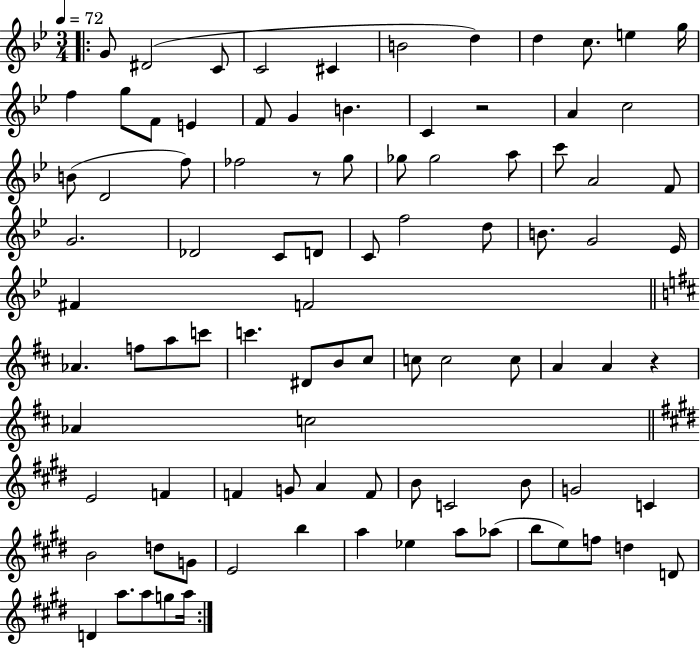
X:1
T:
M:3/4
L:1/8
Q:1/4=72
K:Bb
|: G (^D4 C | C4 ^C2 | =B4 d2) | d2 c3/2 =e2 g/2 |
f2 g F =E2 | F G2 =B3 | C2 z4 | A2 c4 |
(=B D4 f) | _f4 z g | _g _g4 a | c' A4 F |
G6 | _D4 C =D | C f4 d | =B3/2 G4 E/2 |
^F2 =F4 ||
K:D
_A3 =f =a =c' | =c'3 ^D B ^c | =c =c4 =c | A2 A2 z2 |
_A2 =c4 ||
K:E
E4 =F2 | =F2 =G A2 =F | B =C4 B | =G4 =C2 |
B4 =d =G | E4 b2 | a2 _e2 a (_a | b e) =f =d2 =D |
=D2 a3/2 a =g a/2 :|